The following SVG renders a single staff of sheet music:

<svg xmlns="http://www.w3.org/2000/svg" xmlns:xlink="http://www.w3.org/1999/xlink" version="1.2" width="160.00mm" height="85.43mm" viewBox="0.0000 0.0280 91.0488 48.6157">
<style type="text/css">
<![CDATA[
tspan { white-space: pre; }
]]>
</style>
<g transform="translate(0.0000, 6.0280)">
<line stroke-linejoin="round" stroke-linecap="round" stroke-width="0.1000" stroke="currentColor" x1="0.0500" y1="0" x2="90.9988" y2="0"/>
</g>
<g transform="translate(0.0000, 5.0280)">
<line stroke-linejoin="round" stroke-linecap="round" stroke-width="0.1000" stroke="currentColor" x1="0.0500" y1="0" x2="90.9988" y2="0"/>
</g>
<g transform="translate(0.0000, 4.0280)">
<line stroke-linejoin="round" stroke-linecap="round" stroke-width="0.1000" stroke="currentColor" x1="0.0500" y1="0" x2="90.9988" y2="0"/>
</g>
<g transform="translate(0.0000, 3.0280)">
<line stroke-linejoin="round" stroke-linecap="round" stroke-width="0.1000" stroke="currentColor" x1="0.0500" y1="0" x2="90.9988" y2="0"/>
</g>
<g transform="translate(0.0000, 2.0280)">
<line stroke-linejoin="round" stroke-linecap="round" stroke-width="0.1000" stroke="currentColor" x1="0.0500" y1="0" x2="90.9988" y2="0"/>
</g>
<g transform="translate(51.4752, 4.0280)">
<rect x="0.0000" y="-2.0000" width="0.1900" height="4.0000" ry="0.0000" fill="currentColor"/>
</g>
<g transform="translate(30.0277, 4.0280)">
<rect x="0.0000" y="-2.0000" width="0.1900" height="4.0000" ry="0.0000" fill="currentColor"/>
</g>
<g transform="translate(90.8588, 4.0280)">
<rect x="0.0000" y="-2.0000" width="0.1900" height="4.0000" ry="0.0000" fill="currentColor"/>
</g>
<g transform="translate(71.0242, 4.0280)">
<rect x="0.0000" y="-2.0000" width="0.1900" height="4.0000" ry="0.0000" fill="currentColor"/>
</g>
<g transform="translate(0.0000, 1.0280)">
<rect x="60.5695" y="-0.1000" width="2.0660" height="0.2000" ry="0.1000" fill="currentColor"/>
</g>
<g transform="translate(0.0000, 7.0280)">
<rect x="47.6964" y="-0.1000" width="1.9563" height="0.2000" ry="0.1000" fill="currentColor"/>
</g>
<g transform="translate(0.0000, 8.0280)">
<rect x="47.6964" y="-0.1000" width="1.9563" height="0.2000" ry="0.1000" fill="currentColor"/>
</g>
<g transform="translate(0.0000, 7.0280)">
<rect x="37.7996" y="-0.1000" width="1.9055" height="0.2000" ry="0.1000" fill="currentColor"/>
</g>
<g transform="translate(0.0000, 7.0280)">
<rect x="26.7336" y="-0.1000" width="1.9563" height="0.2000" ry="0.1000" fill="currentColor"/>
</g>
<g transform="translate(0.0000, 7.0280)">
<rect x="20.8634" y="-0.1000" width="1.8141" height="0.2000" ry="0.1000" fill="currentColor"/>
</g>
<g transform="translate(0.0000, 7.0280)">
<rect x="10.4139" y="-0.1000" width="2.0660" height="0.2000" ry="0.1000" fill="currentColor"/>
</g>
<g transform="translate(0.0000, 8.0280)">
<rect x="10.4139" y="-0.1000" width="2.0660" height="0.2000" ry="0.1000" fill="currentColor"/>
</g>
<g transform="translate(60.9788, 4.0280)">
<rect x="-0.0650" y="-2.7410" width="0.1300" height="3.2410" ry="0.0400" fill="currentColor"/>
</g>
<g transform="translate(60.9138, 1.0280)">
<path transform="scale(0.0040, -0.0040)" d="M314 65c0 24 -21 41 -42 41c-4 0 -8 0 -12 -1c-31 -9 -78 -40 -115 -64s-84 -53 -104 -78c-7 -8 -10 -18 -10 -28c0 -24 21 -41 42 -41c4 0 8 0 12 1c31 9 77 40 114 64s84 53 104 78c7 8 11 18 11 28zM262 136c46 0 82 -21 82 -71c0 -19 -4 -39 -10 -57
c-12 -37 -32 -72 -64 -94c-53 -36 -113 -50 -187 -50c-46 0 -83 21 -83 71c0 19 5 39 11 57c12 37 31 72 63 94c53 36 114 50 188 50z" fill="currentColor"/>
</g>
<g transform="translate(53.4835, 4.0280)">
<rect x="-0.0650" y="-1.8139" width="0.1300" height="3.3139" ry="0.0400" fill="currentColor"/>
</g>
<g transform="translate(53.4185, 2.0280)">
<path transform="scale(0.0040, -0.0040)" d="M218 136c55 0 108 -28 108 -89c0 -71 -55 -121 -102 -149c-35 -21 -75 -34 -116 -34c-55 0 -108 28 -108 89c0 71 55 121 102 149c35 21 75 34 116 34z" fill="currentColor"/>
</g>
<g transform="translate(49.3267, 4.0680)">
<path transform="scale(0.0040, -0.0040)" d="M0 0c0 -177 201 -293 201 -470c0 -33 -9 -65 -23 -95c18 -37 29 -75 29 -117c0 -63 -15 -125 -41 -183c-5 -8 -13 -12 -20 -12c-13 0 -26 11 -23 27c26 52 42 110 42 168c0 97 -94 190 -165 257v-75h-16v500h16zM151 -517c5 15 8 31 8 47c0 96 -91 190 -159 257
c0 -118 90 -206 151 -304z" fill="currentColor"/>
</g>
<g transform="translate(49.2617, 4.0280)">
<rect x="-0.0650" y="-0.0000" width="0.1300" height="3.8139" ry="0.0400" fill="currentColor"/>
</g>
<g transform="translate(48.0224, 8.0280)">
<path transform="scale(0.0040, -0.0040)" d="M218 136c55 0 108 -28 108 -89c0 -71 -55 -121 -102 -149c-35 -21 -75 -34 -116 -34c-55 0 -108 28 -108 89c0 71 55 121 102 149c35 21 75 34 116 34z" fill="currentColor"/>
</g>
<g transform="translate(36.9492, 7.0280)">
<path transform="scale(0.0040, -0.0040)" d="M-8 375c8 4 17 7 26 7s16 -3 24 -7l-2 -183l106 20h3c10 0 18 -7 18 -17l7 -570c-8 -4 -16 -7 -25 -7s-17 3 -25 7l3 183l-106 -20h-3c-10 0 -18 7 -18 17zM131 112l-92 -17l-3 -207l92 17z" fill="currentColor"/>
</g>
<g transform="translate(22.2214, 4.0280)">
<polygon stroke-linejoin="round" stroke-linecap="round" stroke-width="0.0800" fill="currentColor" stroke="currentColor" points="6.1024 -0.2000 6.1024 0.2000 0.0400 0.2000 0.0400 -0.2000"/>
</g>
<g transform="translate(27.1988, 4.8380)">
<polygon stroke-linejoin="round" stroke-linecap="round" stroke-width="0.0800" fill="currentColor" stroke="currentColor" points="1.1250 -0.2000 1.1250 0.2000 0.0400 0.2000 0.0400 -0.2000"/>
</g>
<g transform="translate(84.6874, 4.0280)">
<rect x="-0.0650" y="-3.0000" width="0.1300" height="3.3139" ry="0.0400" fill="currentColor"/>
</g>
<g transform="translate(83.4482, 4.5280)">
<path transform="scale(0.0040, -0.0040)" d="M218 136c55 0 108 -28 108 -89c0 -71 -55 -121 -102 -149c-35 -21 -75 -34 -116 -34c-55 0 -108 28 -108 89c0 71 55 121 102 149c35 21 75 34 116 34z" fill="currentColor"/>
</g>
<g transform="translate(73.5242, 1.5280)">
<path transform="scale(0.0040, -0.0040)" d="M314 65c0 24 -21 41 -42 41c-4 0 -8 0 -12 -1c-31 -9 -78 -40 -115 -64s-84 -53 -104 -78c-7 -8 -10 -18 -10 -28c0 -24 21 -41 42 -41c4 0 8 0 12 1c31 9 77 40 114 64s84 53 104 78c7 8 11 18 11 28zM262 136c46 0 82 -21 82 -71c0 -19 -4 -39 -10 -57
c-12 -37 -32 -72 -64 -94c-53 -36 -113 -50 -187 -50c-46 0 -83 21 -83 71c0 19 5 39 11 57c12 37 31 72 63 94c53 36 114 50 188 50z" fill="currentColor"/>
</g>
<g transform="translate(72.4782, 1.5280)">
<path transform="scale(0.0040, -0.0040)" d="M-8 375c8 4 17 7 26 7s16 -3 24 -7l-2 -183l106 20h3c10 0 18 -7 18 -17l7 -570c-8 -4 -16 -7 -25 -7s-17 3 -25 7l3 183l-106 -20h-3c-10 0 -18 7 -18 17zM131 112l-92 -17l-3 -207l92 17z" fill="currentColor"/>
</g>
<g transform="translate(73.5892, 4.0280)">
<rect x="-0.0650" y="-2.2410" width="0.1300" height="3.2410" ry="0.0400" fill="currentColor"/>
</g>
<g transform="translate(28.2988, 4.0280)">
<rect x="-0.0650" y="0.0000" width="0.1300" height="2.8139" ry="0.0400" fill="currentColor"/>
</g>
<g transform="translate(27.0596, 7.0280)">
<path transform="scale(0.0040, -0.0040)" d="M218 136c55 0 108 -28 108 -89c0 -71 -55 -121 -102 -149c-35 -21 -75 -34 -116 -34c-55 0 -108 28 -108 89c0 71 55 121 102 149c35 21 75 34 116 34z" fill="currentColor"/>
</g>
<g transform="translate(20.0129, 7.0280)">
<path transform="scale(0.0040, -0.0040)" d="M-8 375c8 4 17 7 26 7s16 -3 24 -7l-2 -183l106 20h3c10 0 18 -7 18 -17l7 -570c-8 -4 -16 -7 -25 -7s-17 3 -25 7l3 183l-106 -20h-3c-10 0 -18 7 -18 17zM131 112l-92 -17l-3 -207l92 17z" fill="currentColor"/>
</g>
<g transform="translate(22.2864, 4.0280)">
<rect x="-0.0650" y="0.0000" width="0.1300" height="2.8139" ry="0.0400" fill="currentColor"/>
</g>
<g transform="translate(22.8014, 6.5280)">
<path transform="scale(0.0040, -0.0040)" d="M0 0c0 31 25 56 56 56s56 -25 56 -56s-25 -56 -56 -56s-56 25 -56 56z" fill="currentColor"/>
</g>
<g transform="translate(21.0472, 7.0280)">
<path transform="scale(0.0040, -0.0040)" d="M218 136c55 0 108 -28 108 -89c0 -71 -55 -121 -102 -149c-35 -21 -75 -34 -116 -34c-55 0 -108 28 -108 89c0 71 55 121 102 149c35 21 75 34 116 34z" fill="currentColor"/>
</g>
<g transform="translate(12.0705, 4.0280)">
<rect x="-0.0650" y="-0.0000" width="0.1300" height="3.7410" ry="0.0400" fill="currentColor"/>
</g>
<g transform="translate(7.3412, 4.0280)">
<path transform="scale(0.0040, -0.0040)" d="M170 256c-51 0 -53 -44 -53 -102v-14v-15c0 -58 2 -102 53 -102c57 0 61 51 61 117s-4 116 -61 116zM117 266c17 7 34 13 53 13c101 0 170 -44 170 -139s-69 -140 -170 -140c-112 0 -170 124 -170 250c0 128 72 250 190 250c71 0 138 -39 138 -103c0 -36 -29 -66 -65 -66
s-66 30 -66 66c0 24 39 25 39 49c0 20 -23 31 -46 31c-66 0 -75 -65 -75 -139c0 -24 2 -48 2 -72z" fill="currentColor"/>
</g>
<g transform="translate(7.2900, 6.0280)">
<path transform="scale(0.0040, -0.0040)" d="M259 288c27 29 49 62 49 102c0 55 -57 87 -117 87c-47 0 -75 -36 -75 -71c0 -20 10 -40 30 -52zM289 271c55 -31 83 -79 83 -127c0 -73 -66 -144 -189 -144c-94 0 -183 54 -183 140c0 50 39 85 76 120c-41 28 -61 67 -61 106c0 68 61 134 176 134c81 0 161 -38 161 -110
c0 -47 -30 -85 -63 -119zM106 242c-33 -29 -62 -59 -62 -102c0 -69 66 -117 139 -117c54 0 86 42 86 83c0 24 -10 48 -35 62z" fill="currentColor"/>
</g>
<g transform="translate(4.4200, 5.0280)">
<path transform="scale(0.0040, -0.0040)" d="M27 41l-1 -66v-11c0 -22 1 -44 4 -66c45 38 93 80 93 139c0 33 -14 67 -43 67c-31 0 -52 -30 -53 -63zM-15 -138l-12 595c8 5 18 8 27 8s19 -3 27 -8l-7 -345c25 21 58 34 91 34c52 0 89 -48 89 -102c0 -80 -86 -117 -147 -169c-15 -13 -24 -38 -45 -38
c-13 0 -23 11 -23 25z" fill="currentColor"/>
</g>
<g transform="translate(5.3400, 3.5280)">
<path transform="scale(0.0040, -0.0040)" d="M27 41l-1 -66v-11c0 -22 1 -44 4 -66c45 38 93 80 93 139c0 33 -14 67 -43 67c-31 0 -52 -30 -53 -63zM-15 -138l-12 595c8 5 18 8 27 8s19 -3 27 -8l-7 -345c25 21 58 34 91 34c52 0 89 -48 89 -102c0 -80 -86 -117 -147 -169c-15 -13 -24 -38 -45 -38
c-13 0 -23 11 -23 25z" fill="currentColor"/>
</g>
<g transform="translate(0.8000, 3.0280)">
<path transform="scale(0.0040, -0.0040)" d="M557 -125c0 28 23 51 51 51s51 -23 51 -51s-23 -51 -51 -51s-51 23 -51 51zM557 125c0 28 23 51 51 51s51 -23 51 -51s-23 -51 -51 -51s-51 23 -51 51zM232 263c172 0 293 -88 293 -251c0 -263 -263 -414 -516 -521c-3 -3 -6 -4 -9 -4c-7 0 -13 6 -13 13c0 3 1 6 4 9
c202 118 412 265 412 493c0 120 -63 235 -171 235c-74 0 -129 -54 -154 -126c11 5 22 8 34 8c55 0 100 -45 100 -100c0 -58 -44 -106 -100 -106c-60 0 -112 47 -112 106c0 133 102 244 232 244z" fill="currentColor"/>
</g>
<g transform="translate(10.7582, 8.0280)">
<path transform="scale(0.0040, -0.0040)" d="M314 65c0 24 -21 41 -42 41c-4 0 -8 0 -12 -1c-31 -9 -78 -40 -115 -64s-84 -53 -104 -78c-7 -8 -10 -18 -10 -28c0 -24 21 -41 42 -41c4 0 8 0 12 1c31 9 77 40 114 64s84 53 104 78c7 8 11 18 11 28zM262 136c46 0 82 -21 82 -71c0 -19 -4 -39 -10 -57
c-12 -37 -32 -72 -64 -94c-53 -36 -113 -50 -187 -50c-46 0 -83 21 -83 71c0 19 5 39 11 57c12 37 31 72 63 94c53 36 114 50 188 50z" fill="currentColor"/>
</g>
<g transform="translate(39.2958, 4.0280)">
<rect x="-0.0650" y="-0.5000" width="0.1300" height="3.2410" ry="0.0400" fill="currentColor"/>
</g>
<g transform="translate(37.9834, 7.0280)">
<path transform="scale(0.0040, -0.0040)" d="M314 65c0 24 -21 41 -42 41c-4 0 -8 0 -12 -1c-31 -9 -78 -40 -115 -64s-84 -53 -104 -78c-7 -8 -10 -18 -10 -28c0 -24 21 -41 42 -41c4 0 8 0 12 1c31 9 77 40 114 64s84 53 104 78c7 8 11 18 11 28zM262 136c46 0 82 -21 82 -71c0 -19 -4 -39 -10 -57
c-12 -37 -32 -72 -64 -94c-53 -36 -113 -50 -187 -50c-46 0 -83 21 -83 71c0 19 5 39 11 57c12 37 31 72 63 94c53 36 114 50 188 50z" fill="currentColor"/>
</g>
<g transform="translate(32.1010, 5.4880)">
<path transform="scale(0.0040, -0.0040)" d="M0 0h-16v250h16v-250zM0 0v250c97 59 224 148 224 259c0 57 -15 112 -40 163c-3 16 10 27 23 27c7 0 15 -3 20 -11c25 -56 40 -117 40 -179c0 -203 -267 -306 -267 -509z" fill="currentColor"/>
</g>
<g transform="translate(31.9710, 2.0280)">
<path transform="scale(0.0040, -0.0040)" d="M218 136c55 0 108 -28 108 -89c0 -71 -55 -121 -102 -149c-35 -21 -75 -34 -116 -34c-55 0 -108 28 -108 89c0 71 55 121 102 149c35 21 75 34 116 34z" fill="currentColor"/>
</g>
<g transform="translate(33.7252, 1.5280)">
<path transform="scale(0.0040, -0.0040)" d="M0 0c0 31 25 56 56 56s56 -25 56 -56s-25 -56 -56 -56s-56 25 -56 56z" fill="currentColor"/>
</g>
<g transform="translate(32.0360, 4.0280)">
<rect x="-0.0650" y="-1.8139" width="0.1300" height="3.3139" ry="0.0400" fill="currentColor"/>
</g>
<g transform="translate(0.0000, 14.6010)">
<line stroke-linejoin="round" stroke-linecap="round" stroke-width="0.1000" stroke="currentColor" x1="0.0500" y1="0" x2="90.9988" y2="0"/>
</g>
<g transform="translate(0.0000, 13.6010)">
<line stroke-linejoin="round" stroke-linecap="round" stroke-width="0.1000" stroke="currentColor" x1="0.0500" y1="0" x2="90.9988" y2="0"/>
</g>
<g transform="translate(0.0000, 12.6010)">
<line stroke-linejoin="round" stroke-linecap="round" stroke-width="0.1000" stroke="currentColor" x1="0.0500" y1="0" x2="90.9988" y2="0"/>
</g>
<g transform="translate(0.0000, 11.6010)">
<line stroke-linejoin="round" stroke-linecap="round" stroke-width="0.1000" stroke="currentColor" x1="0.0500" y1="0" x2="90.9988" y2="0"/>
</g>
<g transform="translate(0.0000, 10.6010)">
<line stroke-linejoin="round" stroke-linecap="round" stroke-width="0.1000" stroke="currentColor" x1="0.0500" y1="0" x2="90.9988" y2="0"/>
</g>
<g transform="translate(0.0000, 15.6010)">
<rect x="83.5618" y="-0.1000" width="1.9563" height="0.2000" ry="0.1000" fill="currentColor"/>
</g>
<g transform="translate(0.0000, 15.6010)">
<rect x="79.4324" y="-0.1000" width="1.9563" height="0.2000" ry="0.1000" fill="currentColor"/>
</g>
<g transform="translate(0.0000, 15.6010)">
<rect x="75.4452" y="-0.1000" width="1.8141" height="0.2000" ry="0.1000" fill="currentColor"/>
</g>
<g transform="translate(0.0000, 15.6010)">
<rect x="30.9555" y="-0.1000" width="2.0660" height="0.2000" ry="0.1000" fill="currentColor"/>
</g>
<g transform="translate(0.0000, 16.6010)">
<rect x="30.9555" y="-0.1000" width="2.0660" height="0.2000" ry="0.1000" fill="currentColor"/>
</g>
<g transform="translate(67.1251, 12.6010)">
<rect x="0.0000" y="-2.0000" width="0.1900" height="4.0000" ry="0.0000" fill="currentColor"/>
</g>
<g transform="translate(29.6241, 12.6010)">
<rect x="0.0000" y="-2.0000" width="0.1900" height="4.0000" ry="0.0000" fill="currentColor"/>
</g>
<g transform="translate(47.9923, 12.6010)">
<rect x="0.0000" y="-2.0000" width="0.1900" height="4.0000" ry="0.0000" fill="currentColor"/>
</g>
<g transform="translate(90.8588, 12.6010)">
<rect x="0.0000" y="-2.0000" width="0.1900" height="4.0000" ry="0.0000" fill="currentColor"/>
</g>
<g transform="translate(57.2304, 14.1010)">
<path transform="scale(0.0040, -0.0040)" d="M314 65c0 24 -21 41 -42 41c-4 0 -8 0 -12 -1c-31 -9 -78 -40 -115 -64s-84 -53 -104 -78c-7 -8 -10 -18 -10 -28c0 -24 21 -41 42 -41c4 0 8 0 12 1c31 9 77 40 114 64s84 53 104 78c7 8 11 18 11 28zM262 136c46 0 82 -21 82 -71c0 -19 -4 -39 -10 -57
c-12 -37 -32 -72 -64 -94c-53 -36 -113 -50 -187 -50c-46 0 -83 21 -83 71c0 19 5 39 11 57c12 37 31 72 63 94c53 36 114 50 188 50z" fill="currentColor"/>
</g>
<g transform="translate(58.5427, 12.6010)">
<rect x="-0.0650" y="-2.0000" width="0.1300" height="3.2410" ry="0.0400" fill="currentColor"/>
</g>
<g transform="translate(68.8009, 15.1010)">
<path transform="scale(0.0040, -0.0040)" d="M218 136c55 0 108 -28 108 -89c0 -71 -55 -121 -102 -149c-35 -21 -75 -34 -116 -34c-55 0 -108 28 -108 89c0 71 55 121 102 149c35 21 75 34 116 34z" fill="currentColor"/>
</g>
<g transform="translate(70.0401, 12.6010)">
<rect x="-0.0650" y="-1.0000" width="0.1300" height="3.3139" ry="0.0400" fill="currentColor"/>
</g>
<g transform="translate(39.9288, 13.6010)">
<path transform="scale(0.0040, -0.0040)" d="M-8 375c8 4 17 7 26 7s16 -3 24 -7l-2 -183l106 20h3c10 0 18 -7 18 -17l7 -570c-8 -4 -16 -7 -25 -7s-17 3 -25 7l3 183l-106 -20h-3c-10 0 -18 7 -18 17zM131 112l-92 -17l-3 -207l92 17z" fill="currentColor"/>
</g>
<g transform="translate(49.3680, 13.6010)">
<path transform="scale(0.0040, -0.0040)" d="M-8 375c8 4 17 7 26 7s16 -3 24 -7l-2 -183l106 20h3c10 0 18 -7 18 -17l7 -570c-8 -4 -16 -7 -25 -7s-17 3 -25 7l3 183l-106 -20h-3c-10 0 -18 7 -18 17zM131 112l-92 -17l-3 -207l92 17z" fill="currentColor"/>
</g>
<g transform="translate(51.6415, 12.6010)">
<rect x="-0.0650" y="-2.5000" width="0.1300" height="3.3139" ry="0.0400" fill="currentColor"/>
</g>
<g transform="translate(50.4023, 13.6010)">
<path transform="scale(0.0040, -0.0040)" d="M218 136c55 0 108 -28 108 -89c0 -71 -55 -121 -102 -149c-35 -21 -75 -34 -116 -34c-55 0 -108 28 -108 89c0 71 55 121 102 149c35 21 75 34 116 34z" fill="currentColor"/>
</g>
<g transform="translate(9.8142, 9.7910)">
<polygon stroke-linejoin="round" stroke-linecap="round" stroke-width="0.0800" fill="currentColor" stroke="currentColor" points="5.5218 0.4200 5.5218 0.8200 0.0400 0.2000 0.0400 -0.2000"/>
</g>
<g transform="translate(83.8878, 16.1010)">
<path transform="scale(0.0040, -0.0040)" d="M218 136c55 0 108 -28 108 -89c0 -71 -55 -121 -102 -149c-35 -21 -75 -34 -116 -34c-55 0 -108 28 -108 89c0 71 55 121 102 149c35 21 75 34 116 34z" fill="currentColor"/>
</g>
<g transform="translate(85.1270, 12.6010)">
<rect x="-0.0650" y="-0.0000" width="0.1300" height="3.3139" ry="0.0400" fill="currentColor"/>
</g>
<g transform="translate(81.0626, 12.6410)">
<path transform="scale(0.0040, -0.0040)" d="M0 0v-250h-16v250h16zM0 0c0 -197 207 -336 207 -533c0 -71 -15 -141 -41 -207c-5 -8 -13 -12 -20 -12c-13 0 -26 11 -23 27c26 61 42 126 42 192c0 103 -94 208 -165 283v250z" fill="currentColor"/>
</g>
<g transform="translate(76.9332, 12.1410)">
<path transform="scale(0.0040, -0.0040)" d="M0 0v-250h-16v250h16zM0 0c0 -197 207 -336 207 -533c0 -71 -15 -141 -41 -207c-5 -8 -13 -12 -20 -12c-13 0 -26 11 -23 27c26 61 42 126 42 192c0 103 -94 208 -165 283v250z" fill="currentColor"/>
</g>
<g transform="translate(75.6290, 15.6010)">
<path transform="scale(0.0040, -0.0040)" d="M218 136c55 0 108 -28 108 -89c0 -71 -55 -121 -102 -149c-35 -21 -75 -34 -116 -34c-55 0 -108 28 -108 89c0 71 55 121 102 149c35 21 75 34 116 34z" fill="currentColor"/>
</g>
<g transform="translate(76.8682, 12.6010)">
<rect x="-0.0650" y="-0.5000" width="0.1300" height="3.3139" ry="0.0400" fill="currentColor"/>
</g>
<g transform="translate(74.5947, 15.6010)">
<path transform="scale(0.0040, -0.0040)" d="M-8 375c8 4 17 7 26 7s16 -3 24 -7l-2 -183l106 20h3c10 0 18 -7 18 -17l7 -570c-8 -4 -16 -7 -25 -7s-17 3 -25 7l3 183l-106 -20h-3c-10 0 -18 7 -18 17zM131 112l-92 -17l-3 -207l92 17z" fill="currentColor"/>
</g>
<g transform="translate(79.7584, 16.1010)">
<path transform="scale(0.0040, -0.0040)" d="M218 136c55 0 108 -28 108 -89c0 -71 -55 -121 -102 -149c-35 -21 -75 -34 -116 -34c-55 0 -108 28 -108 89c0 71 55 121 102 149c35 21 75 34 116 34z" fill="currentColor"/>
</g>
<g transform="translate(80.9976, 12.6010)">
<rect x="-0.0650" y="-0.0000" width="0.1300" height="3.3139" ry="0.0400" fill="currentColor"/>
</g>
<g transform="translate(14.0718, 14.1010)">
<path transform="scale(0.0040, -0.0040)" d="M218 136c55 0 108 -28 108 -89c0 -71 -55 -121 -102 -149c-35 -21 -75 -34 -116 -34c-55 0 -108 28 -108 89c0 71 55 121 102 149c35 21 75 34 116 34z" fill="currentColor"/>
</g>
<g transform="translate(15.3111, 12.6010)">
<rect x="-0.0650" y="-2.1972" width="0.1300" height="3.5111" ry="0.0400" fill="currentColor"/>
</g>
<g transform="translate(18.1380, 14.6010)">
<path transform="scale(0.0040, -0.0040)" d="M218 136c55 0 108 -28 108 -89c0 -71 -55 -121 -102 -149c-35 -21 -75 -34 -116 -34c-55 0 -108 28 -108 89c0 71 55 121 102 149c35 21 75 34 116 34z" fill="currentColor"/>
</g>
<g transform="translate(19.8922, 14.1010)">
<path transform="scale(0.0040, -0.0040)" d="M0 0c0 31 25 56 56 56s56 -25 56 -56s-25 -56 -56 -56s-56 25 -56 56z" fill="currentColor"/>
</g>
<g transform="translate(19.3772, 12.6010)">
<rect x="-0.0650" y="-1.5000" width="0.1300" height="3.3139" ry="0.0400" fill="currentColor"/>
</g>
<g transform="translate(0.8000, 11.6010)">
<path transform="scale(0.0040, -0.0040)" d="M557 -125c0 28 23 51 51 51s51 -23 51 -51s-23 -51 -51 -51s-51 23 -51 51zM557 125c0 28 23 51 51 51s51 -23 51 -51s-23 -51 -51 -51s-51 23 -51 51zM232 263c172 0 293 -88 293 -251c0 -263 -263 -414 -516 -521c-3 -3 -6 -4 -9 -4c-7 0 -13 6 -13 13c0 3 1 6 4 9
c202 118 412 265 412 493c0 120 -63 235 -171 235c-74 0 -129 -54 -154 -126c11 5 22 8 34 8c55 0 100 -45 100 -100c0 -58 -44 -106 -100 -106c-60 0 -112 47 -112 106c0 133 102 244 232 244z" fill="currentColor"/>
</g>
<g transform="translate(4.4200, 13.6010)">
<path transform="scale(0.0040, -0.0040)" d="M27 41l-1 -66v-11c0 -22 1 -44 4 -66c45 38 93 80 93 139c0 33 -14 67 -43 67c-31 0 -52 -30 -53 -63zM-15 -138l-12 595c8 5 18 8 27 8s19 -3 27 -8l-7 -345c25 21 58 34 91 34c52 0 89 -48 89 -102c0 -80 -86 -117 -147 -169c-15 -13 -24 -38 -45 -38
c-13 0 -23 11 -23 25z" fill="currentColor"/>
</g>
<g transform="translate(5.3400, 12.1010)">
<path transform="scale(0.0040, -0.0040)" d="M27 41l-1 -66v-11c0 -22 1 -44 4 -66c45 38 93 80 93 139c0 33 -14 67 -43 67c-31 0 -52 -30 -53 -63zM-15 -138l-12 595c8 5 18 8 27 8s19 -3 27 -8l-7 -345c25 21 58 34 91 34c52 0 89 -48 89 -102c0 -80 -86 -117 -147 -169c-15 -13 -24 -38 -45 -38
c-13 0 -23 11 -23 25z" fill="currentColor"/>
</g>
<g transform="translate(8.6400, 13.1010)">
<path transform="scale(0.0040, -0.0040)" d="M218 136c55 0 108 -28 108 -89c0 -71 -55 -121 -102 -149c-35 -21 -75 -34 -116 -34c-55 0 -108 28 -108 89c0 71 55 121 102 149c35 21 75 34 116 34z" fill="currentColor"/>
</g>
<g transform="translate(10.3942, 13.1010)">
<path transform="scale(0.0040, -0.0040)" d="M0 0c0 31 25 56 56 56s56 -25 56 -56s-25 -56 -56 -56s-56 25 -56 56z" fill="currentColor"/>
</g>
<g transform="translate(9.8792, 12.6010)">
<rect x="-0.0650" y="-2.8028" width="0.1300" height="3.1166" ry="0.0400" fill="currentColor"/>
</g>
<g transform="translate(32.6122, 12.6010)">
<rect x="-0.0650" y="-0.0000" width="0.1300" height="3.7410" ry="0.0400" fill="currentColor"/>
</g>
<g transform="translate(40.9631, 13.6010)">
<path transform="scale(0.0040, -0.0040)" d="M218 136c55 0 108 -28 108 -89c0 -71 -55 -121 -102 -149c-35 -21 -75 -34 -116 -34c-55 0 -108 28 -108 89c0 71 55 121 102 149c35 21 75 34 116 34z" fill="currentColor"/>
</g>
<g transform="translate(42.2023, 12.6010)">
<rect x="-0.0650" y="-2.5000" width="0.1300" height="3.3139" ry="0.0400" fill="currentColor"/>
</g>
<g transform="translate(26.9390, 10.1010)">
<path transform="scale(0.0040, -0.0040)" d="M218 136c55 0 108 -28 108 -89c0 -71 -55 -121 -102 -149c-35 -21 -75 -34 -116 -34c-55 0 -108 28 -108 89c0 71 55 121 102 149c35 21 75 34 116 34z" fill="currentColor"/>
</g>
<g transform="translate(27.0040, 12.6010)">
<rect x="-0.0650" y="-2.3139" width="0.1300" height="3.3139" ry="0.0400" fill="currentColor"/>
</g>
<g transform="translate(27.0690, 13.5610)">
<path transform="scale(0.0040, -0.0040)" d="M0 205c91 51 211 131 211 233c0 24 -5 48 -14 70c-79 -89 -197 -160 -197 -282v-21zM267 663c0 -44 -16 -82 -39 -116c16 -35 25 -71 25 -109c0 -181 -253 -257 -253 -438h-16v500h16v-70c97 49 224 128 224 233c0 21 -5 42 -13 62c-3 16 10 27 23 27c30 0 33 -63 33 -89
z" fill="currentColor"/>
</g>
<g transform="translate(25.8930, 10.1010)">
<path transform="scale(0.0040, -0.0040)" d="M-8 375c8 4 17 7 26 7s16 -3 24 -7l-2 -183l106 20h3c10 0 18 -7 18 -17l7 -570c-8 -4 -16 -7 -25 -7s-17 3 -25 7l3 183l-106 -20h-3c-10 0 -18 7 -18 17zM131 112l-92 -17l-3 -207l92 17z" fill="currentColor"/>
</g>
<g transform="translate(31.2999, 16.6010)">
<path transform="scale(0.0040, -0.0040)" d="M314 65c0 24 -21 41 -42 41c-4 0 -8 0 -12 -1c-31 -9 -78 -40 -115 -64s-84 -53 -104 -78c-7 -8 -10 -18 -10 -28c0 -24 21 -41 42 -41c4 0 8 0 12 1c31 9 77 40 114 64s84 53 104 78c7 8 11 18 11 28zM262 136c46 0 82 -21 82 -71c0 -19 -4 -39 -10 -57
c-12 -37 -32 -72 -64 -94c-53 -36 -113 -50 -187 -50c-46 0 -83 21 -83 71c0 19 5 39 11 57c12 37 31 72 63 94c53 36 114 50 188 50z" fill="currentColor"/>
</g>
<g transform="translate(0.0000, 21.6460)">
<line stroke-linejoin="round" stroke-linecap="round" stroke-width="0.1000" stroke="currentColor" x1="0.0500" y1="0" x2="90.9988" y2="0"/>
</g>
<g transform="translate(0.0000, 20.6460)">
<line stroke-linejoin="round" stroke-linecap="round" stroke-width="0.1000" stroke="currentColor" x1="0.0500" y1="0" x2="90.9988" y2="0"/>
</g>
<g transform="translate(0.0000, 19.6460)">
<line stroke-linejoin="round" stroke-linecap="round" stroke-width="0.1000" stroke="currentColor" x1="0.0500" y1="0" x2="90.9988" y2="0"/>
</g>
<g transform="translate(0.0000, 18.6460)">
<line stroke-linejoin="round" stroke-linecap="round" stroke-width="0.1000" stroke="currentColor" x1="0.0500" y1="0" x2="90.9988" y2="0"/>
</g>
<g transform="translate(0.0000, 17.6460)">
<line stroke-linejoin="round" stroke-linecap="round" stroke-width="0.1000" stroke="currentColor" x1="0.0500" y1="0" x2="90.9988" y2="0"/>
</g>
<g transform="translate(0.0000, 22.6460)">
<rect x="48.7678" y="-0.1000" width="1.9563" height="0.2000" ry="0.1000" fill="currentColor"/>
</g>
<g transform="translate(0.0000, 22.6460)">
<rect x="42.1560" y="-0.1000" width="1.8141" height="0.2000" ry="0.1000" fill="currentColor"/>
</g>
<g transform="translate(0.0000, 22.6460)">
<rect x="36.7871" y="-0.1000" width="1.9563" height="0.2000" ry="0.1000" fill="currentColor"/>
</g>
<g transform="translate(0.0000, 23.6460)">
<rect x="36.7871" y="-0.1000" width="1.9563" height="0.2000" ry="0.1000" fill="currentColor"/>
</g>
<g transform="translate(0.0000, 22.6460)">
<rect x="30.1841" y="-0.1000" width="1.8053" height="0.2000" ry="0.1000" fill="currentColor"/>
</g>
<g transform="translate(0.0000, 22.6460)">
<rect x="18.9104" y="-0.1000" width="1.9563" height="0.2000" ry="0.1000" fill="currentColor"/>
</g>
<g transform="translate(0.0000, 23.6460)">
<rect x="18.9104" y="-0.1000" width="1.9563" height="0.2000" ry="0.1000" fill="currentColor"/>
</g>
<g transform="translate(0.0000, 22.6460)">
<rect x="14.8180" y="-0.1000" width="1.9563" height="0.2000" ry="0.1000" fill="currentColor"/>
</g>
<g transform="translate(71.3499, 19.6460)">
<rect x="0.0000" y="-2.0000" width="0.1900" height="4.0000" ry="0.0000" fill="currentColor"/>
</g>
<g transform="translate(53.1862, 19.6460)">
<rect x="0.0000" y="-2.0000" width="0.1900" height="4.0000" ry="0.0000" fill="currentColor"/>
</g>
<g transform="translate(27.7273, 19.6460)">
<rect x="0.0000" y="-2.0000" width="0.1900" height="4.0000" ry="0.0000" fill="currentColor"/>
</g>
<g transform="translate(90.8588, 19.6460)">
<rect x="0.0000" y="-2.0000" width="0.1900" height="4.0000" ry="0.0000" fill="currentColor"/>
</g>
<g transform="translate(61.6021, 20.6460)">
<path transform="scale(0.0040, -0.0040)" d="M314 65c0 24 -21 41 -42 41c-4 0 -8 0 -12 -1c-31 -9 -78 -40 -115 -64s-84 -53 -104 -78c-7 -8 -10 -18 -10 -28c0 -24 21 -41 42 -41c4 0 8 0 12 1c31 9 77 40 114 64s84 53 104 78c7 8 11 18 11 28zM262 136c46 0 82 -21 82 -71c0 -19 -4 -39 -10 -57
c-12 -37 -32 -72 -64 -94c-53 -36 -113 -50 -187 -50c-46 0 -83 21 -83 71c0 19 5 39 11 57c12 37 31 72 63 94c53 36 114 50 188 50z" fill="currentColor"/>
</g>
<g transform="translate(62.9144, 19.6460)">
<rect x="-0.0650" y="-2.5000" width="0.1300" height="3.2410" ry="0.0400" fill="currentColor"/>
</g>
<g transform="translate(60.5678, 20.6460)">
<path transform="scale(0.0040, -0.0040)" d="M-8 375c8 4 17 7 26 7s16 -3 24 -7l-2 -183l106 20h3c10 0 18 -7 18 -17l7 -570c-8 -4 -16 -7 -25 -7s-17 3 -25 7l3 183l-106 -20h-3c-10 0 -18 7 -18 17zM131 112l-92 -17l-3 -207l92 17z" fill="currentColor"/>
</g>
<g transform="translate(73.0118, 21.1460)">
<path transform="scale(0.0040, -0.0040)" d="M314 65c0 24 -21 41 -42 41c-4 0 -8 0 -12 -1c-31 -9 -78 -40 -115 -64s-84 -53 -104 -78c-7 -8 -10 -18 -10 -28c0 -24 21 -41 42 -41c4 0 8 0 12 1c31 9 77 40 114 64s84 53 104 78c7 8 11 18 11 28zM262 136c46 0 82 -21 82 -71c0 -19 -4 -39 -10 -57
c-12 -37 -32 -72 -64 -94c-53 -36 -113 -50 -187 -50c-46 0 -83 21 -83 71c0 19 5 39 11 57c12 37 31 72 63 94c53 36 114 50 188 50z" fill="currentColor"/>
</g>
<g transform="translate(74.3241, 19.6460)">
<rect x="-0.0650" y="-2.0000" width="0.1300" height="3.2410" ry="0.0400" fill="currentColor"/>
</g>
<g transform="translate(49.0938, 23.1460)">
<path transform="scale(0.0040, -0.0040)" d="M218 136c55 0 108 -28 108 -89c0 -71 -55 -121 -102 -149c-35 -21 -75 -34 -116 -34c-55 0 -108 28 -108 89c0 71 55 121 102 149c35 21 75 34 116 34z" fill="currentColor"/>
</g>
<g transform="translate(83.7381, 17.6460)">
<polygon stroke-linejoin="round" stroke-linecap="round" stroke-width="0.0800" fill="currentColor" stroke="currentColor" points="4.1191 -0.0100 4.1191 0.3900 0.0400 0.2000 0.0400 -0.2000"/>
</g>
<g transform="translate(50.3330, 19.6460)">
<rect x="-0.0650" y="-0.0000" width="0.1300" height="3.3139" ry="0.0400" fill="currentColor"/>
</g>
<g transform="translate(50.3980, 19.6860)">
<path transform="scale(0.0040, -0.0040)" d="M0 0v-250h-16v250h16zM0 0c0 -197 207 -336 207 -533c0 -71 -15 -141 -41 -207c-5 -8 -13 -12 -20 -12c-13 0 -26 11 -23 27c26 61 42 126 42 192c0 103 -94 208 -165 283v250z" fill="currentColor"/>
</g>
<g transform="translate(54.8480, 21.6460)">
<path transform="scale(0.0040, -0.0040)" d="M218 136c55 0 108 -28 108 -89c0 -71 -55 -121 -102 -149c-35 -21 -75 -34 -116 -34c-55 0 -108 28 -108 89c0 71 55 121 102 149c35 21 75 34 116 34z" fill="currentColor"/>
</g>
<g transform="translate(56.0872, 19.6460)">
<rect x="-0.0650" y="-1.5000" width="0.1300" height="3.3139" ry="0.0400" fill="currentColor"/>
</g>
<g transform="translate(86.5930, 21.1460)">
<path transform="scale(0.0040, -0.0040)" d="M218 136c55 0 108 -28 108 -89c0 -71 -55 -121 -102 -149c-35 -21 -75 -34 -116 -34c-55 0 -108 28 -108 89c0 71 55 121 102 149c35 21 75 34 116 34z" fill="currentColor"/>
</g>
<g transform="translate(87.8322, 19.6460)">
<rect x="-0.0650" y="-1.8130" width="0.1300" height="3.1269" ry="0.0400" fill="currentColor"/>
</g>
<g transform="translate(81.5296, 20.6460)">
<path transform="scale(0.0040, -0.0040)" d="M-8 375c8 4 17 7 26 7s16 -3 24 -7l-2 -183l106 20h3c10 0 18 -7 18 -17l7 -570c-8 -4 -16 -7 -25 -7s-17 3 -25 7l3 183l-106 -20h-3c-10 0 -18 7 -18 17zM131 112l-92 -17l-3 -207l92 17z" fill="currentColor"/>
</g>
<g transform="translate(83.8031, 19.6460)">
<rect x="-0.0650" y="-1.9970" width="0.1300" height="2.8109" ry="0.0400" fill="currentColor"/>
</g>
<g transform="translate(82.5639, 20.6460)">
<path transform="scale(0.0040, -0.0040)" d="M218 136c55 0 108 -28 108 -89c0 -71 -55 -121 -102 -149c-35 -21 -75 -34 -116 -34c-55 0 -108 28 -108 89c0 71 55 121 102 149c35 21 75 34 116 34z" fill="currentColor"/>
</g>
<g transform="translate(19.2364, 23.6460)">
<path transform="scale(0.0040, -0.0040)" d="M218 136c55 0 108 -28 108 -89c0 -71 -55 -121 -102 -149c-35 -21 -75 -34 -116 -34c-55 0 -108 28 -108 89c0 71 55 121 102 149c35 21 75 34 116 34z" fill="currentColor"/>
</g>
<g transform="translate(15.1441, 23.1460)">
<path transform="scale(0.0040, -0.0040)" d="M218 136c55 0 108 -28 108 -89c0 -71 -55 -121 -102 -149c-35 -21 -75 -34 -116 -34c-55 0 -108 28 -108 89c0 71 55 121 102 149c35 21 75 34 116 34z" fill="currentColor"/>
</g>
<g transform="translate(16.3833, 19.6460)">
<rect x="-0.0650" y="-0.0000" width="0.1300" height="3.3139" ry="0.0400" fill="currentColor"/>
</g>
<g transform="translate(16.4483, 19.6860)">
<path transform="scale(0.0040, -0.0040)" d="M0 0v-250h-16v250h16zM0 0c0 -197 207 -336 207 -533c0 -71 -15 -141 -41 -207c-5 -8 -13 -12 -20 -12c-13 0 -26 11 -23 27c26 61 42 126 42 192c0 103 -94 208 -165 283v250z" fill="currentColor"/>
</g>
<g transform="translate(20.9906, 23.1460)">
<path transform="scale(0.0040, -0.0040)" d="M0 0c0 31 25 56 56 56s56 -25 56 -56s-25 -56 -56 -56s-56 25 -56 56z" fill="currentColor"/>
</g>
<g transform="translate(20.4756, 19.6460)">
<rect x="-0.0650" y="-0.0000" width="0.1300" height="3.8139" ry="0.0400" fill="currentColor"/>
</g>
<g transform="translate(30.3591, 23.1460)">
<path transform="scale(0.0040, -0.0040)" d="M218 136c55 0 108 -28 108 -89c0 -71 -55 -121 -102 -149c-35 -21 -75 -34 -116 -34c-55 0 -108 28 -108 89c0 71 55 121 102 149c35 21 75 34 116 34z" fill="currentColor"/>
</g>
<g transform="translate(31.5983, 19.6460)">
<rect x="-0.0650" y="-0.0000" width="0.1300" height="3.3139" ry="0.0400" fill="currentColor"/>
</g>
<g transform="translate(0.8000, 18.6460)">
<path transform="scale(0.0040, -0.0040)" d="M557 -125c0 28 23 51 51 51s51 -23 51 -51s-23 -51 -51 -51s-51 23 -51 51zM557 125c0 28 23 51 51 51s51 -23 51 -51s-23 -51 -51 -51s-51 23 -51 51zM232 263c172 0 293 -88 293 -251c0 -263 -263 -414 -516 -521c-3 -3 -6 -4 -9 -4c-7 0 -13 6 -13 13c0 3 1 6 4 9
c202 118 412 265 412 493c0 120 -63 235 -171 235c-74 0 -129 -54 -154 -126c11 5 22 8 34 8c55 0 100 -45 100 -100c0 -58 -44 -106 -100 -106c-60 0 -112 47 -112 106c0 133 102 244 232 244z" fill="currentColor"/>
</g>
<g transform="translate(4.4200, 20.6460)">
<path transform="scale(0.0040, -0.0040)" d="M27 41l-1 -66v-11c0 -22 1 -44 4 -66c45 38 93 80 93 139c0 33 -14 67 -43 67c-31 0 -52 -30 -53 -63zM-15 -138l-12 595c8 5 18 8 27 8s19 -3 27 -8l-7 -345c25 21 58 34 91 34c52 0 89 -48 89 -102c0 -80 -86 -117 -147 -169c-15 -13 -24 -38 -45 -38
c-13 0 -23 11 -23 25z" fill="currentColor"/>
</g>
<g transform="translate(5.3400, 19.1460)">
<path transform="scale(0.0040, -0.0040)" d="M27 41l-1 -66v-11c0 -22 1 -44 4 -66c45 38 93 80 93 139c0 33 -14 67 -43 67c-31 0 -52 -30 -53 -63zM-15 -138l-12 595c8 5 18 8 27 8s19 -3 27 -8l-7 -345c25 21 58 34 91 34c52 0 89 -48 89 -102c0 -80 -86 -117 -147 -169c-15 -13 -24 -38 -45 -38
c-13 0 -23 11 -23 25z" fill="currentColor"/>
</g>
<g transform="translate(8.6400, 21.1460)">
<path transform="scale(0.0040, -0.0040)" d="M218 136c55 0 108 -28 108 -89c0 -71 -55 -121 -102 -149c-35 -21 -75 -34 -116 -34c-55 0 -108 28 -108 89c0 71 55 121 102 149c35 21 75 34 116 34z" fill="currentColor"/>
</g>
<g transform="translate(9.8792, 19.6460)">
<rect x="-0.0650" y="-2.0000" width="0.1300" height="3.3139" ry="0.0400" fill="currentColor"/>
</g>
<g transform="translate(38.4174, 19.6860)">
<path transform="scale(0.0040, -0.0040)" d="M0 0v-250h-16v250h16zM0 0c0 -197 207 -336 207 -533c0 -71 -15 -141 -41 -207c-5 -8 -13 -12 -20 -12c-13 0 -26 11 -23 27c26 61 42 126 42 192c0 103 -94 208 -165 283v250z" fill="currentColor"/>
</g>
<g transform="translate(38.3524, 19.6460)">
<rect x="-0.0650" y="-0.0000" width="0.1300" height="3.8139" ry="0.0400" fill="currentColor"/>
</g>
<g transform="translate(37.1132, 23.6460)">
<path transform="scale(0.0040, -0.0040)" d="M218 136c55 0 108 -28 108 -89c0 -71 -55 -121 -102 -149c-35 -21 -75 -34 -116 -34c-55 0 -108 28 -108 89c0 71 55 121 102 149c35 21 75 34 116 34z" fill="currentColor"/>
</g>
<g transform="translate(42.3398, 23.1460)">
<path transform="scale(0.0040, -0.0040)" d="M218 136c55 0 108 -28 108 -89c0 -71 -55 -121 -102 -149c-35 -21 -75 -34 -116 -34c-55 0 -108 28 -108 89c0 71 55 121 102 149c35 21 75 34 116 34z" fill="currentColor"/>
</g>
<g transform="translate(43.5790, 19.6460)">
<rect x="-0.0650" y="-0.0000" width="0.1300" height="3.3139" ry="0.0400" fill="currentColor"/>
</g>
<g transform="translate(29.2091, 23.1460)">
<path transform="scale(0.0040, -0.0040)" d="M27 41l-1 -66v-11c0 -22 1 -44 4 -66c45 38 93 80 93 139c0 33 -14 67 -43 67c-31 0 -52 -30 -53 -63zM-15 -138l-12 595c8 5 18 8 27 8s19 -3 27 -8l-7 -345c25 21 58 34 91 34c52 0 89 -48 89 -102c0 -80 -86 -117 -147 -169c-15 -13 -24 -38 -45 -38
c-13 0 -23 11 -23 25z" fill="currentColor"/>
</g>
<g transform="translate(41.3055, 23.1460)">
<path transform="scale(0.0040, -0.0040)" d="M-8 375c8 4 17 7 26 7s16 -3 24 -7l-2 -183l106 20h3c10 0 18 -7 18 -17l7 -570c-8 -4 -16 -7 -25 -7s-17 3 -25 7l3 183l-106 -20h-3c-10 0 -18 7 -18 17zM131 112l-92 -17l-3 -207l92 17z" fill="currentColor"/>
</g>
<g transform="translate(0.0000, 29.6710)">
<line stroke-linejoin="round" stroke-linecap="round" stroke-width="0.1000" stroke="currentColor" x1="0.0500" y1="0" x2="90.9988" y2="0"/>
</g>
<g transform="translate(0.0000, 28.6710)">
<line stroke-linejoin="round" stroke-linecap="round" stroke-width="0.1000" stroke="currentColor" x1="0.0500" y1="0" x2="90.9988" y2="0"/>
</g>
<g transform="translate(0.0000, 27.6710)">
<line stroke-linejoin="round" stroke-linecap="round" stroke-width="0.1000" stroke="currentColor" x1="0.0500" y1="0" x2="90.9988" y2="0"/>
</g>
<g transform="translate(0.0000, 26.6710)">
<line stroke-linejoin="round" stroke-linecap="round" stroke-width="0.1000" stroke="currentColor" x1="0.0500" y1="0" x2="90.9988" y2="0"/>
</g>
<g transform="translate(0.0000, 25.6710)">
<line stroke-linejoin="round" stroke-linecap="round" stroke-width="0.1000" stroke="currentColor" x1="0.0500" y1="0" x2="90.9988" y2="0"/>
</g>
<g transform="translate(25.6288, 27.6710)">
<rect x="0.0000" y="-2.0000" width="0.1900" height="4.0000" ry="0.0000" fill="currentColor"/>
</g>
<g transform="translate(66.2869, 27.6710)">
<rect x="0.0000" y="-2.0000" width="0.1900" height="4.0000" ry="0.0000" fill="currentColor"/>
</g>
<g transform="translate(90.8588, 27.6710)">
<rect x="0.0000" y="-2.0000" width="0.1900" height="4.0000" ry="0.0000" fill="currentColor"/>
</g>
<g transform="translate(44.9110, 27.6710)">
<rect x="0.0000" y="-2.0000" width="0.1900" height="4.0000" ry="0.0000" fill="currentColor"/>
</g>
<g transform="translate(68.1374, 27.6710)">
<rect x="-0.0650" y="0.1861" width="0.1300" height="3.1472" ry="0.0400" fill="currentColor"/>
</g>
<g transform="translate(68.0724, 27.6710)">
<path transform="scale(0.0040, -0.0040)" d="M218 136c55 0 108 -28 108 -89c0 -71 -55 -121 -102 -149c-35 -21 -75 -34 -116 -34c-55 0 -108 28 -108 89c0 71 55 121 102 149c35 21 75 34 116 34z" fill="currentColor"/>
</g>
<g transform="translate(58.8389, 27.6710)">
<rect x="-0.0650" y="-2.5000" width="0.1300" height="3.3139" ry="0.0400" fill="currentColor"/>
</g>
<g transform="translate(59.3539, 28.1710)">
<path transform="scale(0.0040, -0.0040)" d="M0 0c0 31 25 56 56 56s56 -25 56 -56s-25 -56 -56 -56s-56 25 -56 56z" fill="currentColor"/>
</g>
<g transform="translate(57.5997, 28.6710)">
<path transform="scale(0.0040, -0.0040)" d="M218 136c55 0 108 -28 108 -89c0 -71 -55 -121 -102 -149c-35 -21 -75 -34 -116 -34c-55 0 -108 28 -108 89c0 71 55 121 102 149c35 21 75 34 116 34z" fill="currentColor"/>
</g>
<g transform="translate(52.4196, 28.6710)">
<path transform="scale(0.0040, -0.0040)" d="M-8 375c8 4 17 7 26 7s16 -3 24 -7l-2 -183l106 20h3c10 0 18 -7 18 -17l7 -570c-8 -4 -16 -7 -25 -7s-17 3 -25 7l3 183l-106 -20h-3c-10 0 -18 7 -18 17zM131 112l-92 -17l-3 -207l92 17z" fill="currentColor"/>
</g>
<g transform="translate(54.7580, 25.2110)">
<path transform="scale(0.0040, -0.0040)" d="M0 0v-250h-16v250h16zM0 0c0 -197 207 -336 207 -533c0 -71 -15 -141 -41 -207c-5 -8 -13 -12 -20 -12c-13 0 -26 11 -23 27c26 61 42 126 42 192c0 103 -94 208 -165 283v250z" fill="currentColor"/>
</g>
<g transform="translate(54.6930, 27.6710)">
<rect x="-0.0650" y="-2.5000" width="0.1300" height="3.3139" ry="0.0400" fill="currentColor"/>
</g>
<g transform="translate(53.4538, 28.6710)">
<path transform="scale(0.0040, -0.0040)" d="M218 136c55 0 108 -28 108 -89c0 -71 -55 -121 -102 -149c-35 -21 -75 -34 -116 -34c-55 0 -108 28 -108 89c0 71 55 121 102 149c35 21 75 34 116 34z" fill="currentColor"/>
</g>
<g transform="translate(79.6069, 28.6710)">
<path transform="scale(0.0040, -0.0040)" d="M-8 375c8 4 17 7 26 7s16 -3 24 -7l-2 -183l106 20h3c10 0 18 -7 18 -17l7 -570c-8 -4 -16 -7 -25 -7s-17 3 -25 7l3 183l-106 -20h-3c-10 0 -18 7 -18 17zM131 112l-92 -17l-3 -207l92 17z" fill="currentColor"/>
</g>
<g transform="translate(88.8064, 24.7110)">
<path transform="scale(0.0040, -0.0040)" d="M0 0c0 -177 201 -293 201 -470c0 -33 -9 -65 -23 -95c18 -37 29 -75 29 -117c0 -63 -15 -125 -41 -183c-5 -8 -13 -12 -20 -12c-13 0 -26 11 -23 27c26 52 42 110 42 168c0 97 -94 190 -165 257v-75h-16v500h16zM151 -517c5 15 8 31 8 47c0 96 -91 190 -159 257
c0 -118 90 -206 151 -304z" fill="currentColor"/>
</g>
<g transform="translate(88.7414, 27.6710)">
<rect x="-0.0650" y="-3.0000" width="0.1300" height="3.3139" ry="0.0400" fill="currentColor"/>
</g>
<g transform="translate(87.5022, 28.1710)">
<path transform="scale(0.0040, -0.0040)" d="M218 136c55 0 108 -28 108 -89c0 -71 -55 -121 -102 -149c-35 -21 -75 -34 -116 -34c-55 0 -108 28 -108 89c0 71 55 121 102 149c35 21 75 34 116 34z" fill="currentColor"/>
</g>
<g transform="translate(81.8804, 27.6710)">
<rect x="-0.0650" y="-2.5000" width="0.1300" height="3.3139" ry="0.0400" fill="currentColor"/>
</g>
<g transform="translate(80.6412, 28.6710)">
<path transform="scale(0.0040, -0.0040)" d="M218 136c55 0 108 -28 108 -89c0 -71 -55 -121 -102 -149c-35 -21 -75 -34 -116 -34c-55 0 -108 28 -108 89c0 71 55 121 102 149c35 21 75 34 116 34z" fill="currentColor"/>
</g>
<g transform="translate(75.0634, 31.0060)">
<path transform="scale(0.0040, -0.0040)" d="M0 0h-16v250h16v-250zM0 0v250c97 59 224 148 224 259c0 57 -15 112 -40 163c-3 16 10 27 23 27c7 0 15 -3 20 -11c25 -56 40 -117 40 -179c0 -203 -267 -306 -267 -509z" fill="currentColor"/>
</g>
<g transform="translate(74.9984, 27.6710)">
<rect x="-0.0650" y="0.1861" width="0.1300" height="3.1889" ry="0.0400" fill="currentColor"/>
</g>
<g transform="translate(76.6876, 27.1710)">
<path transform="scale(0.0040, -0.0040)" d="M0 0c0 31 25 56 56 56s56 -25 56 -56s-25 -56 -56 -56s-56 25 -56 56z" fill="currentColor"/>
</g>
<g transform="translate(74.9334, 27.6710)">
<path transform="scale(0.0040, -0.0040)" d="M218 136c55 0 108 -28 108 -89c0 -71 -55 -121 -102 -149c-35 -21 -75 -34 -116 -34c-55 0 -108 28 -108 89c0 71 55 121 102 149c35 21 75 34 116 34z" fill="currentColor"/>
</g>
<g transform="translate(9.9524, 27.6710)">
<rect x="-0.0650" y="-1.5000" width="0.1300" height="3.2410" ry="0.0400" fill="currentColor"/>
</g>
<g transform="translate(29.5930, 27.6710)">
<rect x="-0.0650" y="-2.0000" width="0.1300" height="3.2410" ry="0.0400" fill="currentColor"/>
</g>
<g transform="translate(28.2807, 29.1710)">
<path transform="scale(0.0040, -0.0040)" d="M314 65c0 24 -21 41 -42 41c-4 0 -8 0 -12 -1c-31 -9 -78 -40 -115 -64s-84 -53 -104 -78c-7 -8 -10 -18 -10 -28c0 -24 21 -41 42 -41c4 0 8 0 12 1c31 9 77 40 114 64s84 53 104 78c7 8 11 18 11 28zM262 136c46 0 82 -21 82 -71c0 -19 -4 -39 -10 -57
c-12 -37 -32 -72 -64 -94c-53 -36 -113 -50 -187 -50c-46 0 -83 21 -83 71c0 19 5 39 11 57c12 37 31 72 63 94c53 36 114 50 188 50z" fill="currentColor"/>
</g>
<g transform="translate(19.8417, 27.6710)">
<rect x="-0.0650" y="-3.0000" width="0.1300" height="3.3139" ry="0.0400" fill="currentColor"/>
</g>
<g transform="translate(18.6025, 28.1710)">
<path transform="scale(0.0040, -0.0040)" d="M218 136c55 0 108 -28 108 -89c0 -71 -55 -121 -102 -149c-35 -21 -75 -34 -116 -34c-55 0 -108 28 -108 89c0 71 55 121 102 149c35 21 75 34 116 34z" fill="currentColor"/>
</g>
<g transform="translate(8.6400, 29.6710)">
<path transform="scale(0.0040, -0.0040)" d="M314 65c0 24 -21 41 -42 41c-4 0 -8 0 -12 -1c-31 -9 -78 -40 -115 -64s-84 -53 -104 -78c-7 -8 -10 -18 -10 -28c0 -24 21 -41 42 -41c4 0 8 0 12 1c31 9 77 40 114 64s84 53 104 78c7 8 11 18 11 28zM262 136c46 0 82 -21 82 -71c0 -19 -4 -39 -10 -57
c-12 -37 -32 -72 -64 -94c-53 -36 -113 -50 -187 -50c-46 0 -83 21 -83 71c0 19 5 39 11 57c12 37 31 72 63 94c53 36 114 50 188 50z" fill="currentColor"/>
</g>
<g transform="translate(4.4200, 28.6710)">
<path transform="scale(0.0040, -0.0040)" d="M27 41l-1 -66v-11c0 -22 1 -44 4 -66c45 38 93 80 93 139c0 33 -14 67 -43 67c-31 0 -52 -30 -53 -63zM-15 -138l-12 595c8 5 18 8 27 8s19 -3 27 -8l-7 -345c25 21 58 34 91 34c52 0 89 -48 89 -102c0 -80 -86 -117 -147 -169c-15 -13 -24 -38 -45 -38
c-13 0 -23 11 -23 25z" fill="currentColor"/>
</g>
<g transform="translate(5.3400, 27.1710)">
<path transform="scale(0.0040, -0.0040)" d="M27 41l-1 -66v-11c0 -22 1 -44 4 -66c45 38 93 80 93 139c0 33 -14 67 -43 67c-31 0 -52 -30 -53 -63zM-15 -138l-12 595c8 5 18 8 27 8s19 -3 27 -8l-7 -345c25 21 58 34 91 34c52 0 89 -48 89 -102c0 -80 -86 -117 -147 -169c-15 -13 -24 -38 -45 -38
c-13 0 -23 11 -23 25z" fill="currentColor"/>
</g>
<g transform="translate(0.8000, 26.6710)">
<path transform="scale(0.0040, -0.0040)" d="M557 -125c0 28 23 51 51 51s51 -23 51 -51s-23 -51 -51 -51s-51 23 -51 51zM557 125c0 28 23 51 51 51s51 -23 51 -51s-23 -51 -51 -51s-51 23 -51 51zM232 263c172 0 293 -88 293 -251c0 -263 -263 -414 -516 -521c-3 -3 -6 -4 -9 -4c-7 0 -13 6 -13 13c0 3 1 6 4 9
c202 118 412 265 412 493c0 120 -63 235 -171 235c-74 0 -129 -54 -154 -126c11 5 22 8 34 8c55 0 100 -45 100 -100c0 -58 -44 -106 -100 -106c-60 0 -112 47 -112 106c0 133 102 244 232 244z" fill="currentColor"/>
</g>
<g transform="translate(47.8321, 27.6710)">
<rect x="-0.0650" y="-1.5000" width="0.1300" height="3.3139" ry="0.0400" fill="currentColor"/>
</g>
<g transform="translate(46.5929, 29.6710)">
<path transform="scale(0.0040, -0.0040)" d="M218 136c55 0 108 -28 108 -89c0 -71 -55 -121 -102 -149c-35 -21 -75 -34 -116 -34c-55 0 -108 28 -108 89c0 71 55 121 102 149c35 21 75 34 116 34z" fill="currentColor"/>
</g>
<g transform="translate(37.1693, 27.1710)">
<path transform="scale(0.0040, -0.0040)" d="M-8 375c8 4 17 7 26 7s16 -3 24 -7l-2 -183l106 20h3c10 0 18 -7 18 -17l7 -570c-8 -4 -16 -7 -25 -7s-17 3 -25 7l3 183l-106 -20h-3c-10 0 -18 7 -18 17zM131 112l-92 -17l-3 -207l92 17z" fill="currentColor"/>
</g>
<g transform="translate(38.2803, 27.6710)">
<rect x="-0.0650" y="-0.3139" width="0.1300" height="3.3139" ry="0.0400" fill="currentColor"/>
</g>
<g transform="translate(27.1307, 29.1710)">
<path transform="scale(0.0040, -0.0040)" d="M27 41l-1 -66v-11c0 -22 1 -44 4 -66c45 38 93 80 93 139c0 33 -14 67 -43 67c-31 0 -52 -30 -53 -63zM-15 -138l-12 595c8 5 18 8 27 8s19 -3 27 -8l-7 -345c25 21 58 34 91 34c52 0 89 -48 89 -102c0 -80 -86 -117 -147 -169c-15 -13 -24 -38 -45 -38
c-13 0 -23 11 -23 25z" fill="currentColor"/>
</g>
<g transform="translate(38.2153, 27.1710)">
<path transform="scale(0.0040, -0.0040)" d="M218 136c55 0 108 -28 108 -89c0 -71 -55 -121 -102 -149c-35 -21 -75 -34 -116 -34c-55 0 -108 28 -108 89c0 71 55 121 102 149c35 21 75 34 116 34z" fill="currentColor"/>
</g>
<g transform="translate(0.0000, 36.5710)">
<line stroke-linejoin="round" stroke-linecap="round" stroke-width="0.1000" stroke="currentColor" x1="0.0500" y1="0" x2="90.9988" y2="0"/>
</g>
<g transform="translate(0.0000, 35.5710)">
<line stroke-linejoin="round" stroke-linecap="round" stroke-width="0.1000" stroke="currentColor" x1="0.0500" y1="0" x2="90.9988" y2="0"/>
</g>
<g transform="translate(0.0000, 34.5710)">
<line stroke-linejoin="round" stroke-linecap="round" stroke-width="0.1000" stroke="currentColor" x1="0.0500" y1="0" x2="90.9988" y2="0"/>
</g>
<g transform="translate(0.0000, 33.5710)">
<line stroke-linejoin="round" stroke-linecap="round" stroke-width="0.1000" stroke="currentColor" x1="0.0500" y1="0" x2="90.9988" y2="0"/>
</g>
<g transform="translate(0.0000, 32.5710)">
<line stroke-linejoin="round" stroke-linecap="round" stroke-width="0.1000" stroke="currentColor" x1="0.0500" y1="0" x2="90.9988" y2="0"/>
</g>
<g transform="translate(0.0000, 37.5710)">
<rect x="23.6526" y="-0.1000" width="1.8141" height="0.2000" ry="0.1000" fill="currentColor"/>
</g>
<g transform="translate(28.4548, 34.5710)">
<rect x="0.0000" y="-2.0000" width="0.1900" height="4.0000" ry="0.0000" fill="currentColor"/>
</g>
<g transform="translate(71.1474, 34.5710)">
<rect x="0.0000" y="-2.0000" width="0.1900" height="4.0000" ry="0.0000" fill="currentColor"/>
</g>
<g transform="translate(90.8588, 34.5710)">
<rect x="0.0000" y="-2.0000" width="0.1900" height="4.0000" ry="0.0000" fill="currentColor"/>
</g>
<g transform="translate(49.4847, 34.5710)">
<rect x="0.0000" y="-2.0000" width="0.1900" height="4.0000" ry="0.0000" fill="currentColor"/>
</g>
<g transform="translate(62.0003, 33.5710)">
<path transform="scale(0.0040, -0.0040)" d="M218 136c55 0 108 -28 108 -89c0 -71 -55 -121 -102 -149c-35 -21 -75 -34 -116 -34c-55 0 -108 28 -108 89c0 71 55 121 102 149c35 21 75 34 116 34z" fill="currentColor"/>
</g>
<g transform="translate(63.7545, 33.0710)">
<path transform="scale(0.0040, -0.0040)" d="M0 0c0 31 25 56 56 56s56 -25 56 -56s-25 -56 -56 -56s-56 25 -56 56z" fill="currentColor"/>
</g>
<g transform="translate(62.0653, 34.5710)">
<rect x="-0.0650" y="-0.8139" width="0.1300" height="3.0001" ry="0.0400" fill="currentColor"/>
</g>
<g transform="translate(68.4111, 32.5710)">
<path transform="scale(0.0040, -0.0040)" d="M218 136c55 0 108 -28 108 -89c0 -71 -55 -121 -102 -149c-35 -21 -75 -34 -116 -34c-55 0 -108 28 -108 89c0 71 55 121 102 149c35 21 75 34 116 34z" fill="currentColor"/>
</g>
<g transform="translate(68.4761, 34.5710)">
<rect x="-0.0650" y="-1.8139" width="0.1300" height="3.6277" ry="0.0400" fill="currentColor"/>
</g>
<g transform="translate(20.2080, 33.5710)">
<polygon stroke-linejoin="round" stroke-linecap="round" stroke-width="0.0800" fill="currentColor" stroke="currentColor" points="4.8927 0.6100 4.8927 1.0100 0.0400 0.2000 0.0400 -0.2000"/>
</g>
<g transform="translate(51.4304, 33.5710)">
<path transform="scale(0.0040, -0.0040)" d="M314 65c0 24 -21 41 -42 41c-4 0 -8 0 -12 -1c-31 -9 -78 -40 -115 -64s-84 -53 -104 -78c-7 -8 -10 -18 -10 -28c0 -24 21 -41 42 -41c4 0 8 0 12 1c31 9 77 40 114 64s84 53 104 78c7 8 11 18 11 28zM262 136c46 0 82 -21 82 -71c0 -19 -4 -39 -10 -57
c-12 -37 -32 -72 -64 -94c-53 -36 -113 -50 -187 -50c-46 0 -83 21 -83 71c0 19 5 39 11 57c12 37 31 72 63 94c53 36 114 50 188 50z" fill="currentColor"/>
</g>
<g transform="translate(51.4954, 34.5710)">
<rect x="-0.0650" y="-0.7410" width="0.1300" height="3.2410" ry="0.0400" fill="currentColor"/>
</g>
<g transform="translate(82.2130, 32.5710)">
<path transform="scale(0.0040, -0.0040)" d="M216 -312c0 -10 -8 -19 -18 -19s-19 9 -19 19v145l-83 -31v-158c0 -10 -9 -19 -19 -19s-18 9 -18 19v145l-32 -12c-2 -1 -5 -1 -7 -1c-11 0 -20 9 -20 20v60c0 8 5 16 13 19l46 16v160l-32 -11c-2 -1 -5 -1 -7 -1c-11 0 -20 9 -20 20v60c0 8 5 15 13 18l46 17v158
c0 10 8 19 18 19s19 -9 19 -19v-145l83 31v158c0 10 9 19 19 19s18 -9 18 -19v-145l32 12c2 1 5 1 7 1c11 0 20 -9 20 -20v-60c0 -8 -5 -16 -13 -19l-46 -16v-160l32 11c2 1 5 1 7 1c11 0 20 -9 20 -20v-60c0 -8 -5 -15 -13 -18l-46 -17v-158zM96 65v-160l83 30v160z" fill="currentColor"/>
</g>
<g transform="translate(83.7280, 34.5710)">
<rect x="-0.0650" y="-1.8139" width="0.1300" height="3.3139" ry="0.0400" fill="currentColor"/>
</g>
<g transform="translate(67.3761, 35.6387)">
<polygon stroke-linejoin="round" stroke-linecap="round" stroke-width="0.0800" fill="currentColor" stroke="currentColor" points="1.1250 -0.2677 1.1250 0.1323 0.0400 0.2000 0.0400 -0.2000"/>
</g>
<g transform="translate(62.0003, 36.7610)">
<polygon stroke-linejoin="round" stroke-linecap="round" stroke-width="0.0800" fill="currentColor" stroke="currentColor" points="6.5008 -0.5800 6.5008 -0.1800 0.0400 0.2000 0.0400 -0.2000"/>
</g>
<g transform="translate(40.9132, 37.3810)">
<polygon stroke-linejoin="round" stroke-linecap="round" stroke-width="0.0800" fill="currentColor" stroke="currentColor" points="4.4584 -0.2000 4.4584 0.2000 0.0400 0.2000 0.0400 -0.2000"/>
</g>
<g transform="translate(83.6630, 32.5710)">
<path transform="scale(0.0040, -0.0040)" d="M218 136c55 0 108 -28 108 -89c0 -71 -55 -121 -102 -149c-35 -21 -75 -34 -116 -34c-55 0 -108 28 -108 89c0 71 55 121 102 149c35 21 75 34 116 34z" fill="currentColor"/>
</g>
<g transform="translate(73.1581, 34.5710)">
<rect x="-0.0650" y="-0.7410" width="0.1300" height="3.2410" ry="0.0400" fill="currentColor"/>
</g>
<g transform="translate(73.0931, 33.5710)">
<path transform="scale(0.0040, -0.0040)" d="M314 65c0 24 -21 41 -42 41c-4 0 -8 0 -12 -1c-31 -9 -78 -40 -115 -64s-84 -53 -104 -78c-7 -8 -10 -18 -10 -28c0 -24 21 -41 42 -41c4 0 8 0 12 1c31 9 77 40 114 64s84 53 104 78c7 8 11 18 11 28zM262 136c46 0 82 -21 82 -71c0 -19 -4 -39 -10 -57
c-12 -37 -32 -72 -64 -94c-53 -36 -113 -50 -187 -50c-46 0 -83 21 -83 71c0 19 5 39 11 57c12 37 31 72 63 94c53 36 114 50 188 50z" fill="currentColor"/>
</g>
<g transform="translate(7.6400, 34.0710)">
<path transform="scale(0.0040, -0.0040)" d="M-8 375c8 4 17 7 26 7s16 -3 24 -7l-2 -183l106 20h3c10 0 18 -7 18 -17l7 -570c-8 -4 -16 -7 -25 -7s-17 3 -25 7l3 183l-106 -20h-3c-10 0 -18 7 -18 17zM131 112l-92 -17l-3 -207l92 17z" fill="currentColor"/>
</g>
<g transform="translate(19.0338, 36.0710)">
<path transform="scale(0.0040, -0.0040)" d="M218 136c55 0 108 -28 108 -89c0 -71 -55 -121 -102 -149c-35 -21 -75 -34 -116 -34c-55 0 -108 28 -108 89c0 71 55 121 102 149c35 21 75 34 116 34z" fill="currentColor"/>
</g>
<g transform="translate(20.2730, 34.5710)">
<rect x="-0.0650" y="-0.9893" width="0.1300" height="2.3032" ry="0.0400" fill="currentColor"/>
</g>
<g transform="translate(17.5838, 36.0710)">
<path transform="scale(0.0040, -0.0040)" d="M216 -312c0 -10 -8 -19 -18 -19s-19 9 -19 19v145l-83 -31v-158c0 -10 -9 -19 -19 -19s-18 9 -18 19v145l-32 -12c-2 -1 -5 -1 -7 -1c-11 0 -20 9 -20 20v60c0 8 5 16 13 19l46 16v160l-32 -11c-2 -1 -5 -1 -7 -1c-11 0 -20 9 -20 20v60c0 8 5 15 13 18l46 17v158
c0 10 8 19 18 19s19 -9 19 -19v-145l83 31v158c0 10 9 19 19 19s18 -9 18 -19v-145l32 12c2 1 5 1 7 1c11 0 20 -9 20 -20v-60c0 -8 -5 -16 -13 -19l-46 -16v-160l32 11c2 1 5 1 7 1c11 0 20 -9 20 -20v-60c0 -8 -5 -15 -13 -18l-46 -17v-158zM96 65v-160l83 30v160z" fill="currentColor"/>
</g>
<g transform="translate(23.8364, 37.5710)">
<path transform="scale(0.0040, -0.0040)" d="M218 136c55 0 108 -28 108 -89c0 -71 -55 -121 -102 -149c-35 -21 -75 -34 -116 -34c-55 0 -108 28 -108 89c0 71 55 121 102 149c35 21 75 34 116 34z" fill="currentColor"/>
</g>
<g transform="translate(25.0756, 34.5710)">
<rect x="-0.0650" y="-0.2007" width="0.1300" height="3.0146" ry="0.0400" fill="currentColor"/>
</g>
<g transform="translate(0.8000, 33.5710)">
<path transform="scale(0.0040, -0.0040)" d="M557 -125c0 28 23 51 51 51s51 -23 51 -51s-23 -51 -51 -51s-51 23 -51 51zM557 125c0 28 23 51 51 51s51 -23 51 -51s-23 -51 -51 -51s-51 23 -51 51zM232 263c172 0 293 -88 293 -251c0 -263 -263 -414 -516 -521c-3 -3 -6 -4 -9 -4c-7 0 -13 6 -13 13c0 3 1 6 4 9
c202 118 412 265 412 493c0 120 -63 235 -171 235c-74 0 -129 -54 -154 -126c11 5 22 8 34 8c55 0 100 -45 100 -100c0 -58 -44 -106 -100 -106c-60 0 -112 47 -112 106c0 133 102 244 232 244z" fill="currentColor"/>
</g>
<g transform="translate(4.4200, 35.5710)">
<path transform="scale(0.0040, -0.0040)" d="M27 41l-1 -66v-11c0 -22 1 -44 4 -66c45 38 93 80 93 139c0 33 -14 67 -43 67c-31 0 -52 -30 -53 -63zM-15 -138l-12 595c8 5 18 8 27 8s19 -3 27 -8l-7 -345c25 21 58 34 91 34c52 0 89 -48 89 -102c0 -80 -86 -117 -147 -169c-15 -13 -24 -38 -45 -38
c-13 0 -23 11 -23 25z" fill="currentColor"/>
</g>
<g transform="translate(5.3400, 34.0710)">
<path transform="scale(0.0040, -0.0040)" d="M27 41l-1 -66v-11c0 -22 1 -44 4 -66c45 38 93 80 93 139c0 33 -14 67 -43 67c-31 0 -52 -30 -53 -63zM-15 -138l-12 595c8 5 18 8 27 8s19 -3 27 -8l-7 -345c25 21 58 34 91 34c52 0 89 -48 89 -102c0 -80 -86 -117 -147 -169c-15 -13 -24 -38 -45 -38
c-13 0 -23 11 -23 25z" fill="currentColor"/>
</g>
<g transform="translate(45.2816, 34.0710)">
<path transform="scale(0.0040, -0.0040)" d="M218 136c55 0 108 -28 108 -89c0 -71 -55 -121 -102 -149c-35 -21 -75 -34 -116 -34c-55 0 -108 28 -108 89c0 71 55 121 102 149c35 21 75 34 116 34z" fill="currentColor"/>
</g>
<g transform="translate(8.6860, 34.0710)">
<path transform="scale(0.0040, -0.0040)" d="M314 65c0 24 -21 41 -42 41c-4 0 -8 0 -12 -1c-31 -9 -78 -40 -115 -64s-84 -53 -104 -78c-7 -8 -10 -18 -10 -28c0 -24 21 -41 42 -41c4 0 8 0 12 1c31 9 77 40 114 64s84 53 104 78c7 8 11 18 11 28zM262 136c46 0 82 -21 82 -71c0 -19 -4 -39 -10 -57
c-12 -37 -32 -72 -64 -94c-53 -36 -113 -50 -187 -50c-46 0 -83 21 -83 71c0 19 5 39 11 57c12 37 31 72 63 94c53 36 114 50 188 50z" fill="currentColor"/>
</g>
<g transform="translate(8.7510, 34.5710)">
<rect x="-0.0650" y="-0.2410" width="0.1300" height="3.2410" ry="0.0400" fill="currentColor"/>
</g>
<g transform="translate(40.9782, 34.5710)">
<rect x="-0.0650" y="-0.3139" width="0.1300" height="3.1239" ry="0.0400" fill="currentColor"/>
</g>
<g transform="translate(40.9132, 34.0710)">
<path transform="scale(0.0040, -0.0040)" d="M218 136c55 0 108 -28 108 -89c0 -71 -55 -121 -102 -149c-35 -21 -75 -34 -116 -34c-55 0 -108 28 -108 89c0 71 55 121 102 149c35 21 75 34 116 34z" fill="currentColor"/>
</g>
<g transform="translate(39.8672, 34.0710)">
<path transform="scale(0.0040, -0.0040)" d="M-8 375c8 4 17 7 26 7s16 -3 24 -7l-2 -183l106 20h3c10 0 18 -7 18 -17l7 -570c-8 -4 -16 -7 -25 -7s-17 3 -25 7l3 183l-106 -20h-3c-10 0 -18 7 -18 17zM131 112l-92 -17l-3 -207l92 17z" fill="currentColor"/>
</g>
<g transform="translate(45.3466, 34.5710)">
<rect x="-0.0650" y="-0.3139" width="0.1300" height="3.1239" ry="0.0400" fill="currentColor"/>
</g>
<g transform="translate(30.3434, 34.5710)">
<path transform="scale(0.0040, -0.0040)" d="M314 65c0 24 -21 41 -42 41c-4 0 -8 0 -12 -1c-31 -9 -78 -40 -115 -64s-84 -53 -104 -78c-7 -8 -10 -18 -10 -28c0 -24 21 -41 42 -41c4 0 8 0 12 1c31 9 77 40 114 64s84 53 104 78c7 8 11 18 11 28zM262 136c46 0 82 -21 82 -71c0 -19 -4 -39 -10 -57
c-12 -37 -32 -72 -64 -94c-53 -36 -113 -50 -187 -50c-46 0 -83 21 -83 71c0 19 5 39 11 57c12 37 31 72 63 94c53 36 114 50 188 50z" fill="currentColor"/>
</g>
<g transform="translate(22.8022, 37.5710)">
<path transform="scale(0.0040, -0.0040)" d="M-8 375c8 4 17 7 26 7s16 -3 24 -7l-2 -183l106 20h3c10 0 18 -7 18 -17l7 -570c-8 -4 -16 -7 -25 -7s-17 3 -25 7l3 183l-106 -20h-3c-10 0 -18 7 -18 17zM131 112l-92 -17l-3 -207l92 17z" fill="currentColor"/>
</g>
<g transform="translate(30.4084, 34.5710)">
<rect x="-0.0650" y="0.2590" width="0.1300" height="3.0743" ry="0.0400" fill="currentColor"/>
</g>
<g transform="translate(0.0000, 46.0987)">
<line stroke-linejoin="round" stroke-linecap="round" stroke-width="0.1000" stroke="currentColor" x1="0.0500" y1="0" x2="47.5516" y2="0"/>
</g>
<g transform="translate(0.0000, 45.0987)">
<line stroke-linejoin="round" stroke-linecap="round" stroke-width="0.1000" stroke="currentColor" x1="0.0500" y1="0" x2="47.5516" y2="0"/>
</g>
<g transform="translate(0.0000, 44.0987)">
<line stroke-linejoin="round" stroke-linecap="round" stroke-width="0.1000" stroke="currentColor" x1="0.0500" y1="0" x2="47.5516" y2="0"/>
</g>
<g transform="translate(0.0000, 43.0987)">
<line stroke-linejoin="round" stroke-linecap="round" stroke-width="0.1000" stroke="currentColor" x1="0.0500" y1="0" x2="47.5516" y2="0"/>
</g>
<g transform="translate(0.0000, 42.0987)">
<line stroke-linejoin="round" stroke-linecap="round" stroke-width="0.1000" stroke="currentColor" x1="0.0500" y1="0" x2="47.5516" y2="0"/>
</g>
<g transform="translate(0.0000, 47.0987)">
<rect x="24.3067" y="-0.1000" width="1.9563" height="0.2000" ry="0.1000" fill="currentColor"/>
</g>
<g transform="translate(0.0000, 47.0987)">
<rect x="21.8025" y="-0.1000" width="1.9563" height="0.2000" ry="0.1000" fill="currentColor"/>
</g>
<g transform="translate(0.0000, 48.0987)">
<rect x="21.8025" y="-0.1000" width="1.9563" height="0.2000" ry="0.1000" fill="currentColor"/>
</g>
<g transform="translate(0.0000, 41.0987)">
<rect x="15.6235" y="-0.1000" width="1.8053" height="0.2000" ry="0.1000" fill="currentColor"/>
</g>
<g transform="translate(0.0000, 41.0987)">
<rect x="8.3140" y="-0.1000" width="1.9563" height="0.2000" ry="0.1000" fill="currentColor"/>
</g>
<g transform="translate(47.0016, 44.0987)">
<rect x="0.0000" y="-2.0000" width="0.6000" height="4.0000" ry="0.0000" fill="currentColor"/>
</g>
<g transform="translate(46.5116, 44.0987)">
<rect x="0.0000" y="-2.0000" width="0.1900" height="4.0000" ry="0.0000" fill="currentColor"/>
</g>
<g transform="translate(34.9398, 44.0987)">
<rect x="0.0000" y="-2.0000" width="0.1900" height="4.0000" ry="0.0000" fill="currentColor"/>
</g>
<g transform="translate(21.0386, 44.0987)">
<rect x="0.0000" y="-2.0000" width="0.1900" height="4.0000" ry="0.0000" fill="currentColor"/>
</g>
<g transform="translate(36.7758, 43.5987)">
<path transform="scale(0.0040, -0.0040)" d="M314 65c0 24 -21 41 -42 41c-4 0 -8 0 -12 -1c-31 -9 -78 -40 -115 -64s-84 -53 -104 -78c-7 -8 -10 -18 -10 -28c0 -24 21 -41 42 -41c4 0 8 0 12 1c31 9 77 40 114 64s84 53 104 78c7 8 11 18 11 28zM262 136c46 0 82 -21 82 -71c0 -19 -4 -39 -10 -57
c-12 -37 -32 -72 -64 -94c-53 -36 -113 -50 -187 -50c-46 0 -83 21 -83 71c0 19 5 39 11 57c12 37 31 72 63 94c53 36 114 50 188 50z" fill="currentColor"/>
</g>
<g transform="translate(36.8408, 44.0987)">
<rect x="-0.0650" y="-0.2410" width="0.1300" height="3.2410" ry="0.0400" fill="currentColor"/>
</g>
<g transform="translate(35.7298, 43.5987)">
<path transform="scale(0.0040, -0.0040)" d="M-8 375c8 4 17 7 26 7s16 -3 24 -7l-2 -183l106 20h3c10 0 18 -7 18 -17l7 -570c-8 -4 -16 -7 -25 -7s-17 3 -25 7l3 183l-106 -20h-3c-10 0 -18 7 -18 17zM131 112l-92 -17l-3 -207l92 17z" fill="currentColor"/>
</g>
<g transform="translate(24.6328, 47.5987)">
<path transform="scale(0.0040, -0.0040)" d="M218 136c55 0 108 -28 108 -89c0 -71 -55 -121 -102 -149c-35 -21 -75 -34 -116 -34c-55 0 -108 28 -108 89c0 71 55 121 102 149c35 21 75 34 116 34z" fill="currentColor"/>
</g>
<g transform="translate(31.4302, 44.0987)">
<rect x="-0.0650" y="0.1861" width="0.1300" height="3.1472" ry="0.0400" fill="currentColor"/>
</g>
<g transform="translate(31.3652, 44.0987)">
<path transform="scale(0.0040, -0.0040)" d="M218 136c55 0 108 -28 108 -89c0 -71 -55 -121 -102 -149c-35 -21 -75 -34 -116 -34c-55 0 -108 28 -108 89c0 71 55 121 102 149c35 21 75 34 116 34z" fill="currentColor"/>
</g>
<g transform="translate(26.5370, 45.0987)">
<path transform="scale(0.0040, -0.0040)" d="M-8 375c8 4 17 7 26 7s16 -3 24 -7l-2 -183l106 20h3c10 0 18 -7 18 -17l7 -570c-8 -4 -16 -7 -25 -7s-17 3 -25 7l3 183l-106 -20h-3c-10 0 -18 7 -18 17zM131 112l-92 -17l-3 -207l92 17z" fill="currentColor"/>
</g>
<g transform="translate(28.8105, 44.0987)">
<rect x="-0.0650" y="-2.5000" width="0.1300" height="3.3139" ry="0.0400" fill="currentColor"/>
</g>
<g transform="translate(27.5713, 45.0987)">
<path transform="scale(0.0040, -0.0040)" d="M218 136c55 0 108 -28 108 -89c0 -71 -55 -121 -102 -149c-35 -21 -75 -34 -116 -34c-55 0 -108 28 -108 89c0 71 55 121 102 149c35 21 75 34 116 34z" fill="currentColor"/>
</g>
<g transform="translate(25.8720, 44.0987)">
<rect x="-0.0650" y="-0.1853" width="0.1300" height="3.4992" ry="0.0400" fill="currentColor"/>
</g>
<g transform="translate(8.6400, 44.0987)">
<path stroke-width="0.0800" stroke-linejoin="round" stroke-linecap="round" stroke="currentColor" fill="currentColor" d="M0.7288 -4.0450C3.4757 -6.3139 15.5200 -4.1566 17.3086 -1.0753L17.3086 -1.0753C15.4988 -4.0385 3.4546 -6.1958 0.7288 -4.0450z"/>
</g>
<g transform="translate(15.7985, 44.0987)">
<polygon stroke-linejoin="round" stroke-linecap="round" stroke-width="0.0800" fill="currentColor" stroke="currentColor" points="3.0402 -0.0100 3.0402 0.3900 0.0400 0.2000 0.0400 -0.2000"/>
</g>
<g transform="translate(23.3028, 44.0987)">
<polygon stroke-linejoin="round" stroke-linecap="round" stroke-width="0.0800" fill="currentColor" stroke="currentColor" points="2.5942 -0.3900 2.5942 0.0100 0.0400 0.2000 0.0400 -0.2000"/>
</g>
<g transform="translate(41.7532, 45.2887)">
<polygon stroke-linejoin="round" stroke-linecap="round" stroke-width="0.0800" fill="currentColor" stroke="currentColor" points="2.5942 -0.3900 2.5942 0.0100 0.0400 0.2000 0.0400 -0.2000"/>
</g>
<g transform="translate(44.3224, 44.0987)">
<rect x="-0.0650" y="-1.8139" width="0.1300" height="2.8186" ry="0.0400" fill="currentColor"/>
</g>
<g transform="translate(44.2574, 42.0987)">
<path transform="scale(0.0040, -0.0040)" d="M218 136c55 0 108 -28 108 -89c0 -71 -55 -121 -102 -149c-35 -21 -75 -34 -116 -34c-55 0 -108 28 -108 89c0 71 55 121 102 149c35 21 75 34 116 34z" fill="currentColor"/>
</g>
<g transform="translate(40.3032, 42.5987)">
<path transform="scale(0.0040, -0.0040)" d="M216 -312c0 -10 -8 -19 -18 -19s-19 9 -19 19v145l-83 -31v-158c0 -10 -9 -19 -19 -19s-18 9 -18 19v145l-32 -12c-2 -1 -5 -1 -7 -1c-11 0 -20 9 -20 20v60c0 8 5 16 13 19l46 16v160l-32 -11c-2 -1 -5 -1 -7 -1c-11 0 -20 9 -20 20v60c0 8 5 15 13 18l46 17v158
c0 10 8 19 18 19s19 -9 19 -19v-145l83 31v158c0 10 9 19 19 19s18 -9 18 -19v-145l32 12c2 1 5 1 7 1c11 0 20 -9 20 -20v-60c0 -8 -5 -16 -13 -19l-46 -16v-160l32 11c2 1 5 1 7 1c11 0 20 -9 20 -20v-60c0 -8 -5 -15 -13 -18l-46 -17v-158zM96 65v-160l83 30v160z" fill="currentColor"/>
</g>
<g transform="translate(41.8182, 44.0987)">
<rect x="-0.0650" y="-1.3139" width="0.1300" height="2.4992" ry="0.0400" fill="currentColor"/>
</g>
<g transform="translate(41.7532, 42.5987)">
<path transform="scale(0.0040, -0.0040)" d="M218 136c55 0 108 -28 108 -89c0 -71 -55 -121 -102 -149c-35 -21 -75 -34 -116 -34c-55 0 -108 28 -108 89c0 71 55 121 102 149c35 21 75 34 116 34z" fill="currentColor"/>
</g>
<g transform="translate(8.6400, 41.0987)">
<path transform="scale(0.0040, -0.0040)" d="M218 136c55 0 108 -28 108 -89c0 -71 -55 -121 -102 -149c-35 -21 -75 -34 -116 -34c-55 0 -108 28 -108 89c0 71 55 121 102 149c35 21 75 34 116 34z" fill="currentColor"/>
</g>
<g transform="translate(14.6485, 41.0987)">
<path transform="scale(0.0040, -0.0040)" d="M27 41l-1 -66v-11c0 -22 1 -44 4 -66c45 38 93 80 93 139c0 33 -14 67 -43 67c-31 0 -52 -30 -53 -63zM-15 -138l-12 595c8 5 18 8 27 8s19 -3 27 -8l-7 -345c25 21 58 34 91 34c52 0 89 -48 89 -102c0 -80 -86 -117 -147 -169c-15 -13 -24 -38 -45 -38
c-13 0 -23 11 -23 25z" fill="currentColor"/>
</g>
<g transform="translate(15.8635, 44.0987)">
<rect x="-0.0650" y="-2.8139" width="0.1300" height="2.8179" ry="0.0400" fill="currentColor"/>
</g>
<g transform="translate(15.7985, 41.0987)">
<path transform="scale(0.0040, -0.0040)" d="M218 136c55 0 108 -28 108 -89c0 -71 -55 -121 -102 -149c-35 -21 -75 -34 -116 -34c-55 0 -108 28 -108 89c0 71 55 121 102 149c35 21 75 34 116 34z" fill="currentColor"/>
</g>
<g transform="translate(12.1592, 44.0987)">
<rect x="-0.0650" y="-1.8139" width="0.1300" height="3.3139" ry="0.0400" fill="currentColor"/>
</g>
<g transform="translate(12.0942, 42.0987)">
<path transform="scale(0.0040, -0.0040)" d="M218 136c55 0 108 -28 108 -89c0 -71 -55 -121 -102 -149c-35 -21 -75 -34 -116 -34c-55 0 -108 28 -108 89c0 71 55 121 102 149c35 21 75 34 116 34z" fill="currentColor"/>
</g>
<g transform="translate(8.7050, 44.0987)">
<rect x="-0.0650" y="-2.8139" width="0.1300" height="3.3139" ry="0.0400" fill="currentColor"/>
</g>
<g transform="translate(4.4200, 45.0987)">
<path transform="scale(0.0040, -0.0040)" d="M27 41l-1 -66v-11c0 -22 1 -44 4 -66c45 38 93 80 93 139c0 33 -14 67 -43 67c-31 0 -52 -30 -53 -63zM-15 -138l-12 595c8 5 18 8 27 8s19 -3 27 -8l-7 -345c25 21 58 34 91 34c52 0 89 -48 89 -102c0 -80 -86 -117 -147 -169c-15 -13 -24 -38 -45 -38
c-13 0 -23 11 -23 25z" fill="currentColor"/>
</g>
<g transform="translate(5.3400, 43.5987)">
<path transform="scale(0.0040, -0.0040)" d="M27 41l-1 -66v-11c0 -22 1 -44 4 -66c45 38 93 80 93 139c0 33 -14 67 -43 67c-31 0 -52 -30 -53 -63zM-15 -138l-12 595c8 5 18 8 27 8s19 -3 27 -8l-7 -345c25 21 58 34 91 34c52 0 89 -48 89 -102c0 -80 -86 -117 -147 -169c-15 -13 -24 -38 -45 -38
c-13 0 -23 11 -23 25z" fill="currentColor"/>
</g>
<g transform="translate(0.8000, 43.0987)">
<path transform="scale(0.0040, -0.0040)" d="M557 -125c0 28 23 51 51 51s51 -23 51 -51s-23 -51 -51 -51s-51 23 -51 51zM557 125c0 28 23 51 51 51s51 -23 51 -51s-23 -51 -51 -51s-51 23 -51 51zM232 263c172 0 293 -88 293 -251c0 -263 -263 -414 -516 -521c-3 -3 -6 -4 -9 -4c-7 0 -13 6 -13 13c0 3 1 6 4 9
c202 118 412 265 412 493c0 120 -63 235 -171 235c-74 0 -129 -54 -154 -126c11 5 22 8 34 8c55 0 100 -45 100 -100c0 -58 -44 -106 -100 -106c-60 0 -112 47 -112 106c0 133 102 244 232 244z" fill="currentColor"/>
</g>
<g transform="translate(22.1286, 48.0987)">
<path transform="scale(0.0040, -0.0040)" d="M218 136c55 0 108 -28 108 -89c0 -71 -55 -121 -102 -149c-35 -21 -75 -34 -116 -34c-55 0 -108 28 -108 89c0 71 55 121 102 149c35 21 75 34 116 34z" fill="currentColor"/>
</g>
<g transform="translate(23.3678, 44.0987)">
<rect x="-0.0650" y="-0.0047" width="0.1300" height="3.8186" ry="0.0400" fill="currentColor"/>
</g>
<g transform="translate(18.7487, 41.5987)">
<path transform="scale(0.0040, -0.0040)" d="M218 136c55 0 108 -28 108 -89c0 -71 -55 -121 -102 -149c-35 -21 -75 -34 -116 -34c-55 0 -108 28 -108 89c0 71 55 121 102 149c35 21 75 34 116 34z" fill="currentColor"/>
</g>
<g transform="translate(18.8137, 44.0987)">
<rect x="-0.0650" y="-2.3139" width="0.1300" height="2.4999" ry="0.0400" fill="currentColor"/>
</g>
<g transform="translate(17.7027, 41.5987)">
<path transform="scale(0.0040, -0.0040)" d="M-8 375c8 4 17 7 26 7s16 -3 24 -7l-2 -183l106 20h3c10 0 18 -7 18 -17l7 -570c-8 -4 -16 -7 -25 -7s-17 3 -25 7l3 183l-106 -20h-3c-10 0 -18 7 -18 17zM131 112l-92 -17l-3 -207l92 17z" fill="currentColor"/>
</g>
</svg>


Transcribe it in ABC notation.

X:1
T:
M:6/8
L:1/8
K:Bb clef=bass
C,,4 =E,,3/2 =E,,/2 | A,3/2 =E,,4 C,,/2 | A,2 C4 | =B,4 C,2 |
C,3/2 A,, G,,3 =B,/2 | C,,4 =B,,2 | =B,,2 A,,4 | F,,2 =E,, D,, D,,2 |
A,,2 D,, C,,3 | _D,,2 C,, =D,,2 =D,, | G,,2 =B,,4 | A,,4 =B,, A,, |
G,,4 C,2 | _A,,4 =E,2 | G,,2 =B,, =B,,3 | D,2 D,3/2 =B,,2 C,/2 |
=E,4 ^A,, =E,, | D,4 =E, =E, | F,4 F,3/2 A,/2 | F,4 ^A,2 |
(C2 A,2 _C =B, | C,, D,,) =B,,2 D,2 | =E,4 ^G, A, |]